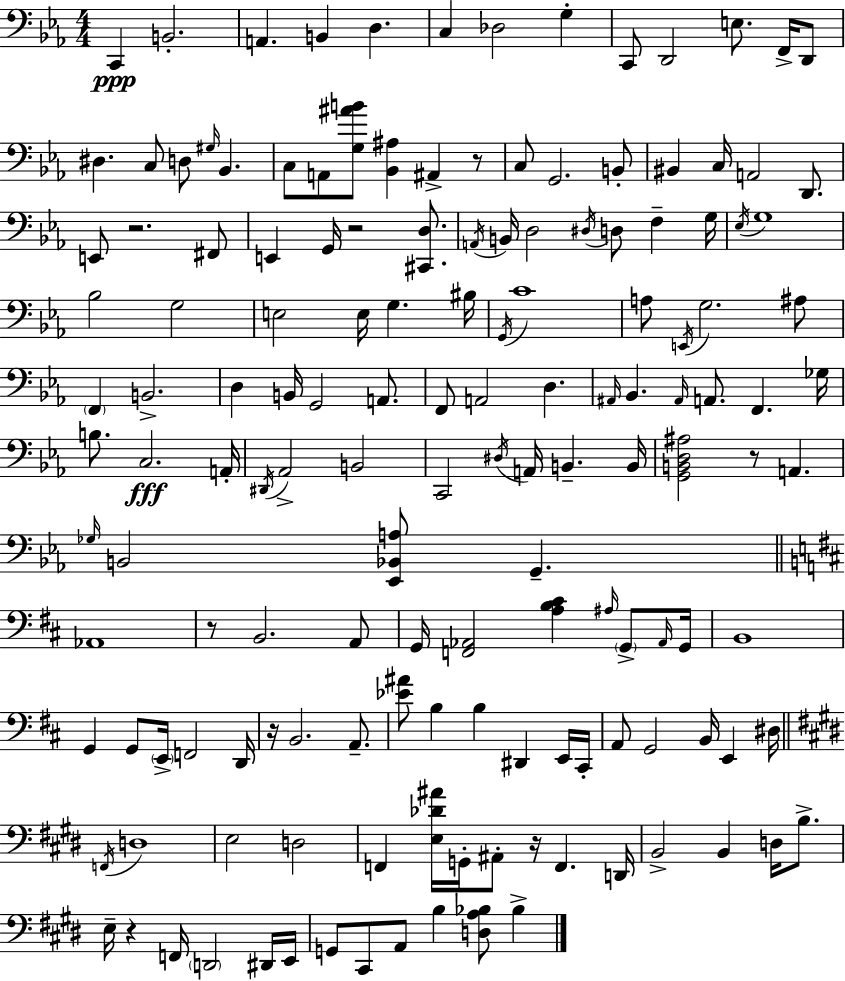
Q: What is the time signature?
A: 4/4